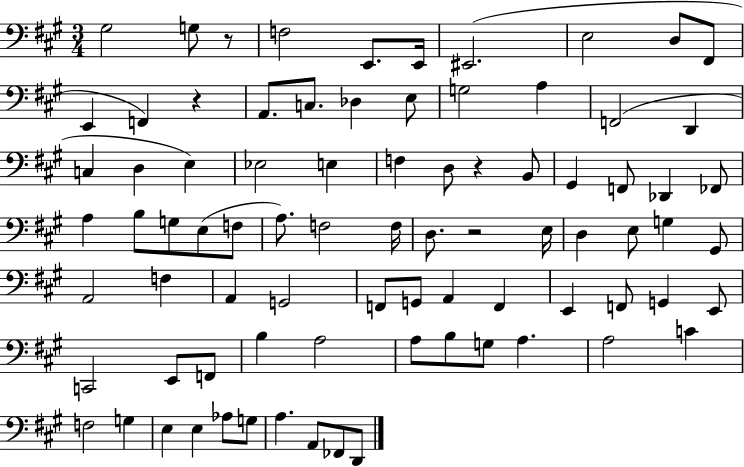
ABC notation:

X:1
T:
M:3/4
L:1/8
K:A clef=bass
G,4 =G, z | =F,4 E,,3/2 E,,/2 | (^E,,6 | E,4 D, F,, |
E,,2 =F,,2) z2 | A,,3/2 =C,3/2 _D,2 E, | =G,4 A,2 | (=F,,4 D,,2 |
=C,2 D,2 E,2) | _E,4 =E,2 | =F,2 D, z2 B,, | G,,2 =F,, _D,,2 _F,, |
A,2 B, =G, (E, =F, | A,3/2) =F,4 =F,/2 | D,3/2 z4 E,/2 | D,2 E, =G,2 ^G,, |
A,,4 =F,2 | A,,2 =G,,4 | =F,, =G,, A,,2 =F,,2 | E,,2 =F,, =G,,2 E,, |
=C,,4 E,, =F,, | B,2 A,4 | A, B, =G, A,3 | A,4 =C2 |
=F,4 =G,2 | E,2 E,2 _A, =G, | A,3 A,, _F,, D,, |]